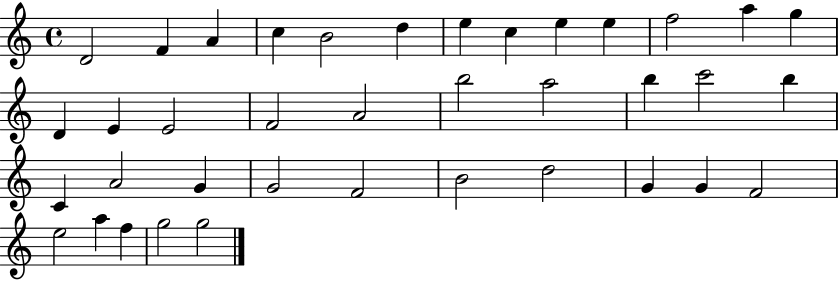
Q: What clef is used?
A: treble